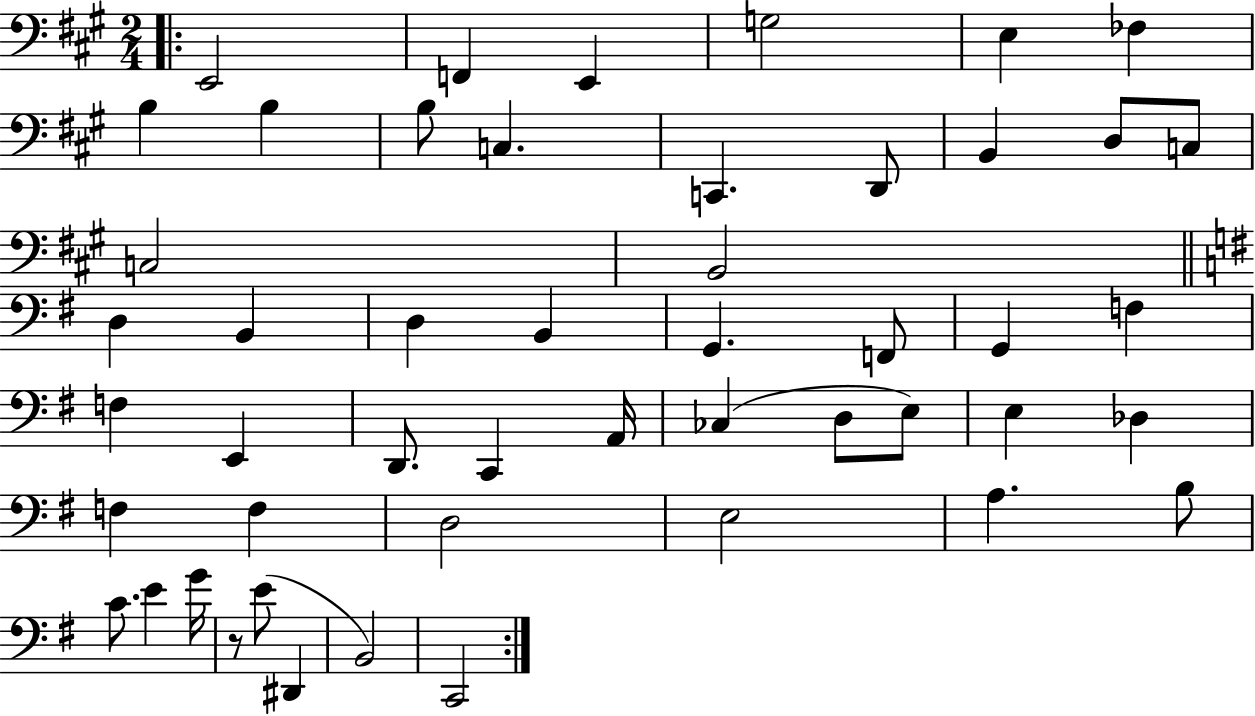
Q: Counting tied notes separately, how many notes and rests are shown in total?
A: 49